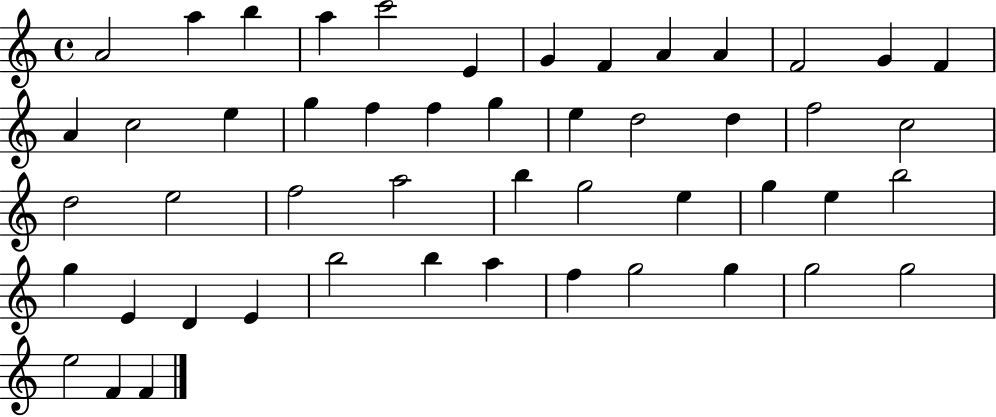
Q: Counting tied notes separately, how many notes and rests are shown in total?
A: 50